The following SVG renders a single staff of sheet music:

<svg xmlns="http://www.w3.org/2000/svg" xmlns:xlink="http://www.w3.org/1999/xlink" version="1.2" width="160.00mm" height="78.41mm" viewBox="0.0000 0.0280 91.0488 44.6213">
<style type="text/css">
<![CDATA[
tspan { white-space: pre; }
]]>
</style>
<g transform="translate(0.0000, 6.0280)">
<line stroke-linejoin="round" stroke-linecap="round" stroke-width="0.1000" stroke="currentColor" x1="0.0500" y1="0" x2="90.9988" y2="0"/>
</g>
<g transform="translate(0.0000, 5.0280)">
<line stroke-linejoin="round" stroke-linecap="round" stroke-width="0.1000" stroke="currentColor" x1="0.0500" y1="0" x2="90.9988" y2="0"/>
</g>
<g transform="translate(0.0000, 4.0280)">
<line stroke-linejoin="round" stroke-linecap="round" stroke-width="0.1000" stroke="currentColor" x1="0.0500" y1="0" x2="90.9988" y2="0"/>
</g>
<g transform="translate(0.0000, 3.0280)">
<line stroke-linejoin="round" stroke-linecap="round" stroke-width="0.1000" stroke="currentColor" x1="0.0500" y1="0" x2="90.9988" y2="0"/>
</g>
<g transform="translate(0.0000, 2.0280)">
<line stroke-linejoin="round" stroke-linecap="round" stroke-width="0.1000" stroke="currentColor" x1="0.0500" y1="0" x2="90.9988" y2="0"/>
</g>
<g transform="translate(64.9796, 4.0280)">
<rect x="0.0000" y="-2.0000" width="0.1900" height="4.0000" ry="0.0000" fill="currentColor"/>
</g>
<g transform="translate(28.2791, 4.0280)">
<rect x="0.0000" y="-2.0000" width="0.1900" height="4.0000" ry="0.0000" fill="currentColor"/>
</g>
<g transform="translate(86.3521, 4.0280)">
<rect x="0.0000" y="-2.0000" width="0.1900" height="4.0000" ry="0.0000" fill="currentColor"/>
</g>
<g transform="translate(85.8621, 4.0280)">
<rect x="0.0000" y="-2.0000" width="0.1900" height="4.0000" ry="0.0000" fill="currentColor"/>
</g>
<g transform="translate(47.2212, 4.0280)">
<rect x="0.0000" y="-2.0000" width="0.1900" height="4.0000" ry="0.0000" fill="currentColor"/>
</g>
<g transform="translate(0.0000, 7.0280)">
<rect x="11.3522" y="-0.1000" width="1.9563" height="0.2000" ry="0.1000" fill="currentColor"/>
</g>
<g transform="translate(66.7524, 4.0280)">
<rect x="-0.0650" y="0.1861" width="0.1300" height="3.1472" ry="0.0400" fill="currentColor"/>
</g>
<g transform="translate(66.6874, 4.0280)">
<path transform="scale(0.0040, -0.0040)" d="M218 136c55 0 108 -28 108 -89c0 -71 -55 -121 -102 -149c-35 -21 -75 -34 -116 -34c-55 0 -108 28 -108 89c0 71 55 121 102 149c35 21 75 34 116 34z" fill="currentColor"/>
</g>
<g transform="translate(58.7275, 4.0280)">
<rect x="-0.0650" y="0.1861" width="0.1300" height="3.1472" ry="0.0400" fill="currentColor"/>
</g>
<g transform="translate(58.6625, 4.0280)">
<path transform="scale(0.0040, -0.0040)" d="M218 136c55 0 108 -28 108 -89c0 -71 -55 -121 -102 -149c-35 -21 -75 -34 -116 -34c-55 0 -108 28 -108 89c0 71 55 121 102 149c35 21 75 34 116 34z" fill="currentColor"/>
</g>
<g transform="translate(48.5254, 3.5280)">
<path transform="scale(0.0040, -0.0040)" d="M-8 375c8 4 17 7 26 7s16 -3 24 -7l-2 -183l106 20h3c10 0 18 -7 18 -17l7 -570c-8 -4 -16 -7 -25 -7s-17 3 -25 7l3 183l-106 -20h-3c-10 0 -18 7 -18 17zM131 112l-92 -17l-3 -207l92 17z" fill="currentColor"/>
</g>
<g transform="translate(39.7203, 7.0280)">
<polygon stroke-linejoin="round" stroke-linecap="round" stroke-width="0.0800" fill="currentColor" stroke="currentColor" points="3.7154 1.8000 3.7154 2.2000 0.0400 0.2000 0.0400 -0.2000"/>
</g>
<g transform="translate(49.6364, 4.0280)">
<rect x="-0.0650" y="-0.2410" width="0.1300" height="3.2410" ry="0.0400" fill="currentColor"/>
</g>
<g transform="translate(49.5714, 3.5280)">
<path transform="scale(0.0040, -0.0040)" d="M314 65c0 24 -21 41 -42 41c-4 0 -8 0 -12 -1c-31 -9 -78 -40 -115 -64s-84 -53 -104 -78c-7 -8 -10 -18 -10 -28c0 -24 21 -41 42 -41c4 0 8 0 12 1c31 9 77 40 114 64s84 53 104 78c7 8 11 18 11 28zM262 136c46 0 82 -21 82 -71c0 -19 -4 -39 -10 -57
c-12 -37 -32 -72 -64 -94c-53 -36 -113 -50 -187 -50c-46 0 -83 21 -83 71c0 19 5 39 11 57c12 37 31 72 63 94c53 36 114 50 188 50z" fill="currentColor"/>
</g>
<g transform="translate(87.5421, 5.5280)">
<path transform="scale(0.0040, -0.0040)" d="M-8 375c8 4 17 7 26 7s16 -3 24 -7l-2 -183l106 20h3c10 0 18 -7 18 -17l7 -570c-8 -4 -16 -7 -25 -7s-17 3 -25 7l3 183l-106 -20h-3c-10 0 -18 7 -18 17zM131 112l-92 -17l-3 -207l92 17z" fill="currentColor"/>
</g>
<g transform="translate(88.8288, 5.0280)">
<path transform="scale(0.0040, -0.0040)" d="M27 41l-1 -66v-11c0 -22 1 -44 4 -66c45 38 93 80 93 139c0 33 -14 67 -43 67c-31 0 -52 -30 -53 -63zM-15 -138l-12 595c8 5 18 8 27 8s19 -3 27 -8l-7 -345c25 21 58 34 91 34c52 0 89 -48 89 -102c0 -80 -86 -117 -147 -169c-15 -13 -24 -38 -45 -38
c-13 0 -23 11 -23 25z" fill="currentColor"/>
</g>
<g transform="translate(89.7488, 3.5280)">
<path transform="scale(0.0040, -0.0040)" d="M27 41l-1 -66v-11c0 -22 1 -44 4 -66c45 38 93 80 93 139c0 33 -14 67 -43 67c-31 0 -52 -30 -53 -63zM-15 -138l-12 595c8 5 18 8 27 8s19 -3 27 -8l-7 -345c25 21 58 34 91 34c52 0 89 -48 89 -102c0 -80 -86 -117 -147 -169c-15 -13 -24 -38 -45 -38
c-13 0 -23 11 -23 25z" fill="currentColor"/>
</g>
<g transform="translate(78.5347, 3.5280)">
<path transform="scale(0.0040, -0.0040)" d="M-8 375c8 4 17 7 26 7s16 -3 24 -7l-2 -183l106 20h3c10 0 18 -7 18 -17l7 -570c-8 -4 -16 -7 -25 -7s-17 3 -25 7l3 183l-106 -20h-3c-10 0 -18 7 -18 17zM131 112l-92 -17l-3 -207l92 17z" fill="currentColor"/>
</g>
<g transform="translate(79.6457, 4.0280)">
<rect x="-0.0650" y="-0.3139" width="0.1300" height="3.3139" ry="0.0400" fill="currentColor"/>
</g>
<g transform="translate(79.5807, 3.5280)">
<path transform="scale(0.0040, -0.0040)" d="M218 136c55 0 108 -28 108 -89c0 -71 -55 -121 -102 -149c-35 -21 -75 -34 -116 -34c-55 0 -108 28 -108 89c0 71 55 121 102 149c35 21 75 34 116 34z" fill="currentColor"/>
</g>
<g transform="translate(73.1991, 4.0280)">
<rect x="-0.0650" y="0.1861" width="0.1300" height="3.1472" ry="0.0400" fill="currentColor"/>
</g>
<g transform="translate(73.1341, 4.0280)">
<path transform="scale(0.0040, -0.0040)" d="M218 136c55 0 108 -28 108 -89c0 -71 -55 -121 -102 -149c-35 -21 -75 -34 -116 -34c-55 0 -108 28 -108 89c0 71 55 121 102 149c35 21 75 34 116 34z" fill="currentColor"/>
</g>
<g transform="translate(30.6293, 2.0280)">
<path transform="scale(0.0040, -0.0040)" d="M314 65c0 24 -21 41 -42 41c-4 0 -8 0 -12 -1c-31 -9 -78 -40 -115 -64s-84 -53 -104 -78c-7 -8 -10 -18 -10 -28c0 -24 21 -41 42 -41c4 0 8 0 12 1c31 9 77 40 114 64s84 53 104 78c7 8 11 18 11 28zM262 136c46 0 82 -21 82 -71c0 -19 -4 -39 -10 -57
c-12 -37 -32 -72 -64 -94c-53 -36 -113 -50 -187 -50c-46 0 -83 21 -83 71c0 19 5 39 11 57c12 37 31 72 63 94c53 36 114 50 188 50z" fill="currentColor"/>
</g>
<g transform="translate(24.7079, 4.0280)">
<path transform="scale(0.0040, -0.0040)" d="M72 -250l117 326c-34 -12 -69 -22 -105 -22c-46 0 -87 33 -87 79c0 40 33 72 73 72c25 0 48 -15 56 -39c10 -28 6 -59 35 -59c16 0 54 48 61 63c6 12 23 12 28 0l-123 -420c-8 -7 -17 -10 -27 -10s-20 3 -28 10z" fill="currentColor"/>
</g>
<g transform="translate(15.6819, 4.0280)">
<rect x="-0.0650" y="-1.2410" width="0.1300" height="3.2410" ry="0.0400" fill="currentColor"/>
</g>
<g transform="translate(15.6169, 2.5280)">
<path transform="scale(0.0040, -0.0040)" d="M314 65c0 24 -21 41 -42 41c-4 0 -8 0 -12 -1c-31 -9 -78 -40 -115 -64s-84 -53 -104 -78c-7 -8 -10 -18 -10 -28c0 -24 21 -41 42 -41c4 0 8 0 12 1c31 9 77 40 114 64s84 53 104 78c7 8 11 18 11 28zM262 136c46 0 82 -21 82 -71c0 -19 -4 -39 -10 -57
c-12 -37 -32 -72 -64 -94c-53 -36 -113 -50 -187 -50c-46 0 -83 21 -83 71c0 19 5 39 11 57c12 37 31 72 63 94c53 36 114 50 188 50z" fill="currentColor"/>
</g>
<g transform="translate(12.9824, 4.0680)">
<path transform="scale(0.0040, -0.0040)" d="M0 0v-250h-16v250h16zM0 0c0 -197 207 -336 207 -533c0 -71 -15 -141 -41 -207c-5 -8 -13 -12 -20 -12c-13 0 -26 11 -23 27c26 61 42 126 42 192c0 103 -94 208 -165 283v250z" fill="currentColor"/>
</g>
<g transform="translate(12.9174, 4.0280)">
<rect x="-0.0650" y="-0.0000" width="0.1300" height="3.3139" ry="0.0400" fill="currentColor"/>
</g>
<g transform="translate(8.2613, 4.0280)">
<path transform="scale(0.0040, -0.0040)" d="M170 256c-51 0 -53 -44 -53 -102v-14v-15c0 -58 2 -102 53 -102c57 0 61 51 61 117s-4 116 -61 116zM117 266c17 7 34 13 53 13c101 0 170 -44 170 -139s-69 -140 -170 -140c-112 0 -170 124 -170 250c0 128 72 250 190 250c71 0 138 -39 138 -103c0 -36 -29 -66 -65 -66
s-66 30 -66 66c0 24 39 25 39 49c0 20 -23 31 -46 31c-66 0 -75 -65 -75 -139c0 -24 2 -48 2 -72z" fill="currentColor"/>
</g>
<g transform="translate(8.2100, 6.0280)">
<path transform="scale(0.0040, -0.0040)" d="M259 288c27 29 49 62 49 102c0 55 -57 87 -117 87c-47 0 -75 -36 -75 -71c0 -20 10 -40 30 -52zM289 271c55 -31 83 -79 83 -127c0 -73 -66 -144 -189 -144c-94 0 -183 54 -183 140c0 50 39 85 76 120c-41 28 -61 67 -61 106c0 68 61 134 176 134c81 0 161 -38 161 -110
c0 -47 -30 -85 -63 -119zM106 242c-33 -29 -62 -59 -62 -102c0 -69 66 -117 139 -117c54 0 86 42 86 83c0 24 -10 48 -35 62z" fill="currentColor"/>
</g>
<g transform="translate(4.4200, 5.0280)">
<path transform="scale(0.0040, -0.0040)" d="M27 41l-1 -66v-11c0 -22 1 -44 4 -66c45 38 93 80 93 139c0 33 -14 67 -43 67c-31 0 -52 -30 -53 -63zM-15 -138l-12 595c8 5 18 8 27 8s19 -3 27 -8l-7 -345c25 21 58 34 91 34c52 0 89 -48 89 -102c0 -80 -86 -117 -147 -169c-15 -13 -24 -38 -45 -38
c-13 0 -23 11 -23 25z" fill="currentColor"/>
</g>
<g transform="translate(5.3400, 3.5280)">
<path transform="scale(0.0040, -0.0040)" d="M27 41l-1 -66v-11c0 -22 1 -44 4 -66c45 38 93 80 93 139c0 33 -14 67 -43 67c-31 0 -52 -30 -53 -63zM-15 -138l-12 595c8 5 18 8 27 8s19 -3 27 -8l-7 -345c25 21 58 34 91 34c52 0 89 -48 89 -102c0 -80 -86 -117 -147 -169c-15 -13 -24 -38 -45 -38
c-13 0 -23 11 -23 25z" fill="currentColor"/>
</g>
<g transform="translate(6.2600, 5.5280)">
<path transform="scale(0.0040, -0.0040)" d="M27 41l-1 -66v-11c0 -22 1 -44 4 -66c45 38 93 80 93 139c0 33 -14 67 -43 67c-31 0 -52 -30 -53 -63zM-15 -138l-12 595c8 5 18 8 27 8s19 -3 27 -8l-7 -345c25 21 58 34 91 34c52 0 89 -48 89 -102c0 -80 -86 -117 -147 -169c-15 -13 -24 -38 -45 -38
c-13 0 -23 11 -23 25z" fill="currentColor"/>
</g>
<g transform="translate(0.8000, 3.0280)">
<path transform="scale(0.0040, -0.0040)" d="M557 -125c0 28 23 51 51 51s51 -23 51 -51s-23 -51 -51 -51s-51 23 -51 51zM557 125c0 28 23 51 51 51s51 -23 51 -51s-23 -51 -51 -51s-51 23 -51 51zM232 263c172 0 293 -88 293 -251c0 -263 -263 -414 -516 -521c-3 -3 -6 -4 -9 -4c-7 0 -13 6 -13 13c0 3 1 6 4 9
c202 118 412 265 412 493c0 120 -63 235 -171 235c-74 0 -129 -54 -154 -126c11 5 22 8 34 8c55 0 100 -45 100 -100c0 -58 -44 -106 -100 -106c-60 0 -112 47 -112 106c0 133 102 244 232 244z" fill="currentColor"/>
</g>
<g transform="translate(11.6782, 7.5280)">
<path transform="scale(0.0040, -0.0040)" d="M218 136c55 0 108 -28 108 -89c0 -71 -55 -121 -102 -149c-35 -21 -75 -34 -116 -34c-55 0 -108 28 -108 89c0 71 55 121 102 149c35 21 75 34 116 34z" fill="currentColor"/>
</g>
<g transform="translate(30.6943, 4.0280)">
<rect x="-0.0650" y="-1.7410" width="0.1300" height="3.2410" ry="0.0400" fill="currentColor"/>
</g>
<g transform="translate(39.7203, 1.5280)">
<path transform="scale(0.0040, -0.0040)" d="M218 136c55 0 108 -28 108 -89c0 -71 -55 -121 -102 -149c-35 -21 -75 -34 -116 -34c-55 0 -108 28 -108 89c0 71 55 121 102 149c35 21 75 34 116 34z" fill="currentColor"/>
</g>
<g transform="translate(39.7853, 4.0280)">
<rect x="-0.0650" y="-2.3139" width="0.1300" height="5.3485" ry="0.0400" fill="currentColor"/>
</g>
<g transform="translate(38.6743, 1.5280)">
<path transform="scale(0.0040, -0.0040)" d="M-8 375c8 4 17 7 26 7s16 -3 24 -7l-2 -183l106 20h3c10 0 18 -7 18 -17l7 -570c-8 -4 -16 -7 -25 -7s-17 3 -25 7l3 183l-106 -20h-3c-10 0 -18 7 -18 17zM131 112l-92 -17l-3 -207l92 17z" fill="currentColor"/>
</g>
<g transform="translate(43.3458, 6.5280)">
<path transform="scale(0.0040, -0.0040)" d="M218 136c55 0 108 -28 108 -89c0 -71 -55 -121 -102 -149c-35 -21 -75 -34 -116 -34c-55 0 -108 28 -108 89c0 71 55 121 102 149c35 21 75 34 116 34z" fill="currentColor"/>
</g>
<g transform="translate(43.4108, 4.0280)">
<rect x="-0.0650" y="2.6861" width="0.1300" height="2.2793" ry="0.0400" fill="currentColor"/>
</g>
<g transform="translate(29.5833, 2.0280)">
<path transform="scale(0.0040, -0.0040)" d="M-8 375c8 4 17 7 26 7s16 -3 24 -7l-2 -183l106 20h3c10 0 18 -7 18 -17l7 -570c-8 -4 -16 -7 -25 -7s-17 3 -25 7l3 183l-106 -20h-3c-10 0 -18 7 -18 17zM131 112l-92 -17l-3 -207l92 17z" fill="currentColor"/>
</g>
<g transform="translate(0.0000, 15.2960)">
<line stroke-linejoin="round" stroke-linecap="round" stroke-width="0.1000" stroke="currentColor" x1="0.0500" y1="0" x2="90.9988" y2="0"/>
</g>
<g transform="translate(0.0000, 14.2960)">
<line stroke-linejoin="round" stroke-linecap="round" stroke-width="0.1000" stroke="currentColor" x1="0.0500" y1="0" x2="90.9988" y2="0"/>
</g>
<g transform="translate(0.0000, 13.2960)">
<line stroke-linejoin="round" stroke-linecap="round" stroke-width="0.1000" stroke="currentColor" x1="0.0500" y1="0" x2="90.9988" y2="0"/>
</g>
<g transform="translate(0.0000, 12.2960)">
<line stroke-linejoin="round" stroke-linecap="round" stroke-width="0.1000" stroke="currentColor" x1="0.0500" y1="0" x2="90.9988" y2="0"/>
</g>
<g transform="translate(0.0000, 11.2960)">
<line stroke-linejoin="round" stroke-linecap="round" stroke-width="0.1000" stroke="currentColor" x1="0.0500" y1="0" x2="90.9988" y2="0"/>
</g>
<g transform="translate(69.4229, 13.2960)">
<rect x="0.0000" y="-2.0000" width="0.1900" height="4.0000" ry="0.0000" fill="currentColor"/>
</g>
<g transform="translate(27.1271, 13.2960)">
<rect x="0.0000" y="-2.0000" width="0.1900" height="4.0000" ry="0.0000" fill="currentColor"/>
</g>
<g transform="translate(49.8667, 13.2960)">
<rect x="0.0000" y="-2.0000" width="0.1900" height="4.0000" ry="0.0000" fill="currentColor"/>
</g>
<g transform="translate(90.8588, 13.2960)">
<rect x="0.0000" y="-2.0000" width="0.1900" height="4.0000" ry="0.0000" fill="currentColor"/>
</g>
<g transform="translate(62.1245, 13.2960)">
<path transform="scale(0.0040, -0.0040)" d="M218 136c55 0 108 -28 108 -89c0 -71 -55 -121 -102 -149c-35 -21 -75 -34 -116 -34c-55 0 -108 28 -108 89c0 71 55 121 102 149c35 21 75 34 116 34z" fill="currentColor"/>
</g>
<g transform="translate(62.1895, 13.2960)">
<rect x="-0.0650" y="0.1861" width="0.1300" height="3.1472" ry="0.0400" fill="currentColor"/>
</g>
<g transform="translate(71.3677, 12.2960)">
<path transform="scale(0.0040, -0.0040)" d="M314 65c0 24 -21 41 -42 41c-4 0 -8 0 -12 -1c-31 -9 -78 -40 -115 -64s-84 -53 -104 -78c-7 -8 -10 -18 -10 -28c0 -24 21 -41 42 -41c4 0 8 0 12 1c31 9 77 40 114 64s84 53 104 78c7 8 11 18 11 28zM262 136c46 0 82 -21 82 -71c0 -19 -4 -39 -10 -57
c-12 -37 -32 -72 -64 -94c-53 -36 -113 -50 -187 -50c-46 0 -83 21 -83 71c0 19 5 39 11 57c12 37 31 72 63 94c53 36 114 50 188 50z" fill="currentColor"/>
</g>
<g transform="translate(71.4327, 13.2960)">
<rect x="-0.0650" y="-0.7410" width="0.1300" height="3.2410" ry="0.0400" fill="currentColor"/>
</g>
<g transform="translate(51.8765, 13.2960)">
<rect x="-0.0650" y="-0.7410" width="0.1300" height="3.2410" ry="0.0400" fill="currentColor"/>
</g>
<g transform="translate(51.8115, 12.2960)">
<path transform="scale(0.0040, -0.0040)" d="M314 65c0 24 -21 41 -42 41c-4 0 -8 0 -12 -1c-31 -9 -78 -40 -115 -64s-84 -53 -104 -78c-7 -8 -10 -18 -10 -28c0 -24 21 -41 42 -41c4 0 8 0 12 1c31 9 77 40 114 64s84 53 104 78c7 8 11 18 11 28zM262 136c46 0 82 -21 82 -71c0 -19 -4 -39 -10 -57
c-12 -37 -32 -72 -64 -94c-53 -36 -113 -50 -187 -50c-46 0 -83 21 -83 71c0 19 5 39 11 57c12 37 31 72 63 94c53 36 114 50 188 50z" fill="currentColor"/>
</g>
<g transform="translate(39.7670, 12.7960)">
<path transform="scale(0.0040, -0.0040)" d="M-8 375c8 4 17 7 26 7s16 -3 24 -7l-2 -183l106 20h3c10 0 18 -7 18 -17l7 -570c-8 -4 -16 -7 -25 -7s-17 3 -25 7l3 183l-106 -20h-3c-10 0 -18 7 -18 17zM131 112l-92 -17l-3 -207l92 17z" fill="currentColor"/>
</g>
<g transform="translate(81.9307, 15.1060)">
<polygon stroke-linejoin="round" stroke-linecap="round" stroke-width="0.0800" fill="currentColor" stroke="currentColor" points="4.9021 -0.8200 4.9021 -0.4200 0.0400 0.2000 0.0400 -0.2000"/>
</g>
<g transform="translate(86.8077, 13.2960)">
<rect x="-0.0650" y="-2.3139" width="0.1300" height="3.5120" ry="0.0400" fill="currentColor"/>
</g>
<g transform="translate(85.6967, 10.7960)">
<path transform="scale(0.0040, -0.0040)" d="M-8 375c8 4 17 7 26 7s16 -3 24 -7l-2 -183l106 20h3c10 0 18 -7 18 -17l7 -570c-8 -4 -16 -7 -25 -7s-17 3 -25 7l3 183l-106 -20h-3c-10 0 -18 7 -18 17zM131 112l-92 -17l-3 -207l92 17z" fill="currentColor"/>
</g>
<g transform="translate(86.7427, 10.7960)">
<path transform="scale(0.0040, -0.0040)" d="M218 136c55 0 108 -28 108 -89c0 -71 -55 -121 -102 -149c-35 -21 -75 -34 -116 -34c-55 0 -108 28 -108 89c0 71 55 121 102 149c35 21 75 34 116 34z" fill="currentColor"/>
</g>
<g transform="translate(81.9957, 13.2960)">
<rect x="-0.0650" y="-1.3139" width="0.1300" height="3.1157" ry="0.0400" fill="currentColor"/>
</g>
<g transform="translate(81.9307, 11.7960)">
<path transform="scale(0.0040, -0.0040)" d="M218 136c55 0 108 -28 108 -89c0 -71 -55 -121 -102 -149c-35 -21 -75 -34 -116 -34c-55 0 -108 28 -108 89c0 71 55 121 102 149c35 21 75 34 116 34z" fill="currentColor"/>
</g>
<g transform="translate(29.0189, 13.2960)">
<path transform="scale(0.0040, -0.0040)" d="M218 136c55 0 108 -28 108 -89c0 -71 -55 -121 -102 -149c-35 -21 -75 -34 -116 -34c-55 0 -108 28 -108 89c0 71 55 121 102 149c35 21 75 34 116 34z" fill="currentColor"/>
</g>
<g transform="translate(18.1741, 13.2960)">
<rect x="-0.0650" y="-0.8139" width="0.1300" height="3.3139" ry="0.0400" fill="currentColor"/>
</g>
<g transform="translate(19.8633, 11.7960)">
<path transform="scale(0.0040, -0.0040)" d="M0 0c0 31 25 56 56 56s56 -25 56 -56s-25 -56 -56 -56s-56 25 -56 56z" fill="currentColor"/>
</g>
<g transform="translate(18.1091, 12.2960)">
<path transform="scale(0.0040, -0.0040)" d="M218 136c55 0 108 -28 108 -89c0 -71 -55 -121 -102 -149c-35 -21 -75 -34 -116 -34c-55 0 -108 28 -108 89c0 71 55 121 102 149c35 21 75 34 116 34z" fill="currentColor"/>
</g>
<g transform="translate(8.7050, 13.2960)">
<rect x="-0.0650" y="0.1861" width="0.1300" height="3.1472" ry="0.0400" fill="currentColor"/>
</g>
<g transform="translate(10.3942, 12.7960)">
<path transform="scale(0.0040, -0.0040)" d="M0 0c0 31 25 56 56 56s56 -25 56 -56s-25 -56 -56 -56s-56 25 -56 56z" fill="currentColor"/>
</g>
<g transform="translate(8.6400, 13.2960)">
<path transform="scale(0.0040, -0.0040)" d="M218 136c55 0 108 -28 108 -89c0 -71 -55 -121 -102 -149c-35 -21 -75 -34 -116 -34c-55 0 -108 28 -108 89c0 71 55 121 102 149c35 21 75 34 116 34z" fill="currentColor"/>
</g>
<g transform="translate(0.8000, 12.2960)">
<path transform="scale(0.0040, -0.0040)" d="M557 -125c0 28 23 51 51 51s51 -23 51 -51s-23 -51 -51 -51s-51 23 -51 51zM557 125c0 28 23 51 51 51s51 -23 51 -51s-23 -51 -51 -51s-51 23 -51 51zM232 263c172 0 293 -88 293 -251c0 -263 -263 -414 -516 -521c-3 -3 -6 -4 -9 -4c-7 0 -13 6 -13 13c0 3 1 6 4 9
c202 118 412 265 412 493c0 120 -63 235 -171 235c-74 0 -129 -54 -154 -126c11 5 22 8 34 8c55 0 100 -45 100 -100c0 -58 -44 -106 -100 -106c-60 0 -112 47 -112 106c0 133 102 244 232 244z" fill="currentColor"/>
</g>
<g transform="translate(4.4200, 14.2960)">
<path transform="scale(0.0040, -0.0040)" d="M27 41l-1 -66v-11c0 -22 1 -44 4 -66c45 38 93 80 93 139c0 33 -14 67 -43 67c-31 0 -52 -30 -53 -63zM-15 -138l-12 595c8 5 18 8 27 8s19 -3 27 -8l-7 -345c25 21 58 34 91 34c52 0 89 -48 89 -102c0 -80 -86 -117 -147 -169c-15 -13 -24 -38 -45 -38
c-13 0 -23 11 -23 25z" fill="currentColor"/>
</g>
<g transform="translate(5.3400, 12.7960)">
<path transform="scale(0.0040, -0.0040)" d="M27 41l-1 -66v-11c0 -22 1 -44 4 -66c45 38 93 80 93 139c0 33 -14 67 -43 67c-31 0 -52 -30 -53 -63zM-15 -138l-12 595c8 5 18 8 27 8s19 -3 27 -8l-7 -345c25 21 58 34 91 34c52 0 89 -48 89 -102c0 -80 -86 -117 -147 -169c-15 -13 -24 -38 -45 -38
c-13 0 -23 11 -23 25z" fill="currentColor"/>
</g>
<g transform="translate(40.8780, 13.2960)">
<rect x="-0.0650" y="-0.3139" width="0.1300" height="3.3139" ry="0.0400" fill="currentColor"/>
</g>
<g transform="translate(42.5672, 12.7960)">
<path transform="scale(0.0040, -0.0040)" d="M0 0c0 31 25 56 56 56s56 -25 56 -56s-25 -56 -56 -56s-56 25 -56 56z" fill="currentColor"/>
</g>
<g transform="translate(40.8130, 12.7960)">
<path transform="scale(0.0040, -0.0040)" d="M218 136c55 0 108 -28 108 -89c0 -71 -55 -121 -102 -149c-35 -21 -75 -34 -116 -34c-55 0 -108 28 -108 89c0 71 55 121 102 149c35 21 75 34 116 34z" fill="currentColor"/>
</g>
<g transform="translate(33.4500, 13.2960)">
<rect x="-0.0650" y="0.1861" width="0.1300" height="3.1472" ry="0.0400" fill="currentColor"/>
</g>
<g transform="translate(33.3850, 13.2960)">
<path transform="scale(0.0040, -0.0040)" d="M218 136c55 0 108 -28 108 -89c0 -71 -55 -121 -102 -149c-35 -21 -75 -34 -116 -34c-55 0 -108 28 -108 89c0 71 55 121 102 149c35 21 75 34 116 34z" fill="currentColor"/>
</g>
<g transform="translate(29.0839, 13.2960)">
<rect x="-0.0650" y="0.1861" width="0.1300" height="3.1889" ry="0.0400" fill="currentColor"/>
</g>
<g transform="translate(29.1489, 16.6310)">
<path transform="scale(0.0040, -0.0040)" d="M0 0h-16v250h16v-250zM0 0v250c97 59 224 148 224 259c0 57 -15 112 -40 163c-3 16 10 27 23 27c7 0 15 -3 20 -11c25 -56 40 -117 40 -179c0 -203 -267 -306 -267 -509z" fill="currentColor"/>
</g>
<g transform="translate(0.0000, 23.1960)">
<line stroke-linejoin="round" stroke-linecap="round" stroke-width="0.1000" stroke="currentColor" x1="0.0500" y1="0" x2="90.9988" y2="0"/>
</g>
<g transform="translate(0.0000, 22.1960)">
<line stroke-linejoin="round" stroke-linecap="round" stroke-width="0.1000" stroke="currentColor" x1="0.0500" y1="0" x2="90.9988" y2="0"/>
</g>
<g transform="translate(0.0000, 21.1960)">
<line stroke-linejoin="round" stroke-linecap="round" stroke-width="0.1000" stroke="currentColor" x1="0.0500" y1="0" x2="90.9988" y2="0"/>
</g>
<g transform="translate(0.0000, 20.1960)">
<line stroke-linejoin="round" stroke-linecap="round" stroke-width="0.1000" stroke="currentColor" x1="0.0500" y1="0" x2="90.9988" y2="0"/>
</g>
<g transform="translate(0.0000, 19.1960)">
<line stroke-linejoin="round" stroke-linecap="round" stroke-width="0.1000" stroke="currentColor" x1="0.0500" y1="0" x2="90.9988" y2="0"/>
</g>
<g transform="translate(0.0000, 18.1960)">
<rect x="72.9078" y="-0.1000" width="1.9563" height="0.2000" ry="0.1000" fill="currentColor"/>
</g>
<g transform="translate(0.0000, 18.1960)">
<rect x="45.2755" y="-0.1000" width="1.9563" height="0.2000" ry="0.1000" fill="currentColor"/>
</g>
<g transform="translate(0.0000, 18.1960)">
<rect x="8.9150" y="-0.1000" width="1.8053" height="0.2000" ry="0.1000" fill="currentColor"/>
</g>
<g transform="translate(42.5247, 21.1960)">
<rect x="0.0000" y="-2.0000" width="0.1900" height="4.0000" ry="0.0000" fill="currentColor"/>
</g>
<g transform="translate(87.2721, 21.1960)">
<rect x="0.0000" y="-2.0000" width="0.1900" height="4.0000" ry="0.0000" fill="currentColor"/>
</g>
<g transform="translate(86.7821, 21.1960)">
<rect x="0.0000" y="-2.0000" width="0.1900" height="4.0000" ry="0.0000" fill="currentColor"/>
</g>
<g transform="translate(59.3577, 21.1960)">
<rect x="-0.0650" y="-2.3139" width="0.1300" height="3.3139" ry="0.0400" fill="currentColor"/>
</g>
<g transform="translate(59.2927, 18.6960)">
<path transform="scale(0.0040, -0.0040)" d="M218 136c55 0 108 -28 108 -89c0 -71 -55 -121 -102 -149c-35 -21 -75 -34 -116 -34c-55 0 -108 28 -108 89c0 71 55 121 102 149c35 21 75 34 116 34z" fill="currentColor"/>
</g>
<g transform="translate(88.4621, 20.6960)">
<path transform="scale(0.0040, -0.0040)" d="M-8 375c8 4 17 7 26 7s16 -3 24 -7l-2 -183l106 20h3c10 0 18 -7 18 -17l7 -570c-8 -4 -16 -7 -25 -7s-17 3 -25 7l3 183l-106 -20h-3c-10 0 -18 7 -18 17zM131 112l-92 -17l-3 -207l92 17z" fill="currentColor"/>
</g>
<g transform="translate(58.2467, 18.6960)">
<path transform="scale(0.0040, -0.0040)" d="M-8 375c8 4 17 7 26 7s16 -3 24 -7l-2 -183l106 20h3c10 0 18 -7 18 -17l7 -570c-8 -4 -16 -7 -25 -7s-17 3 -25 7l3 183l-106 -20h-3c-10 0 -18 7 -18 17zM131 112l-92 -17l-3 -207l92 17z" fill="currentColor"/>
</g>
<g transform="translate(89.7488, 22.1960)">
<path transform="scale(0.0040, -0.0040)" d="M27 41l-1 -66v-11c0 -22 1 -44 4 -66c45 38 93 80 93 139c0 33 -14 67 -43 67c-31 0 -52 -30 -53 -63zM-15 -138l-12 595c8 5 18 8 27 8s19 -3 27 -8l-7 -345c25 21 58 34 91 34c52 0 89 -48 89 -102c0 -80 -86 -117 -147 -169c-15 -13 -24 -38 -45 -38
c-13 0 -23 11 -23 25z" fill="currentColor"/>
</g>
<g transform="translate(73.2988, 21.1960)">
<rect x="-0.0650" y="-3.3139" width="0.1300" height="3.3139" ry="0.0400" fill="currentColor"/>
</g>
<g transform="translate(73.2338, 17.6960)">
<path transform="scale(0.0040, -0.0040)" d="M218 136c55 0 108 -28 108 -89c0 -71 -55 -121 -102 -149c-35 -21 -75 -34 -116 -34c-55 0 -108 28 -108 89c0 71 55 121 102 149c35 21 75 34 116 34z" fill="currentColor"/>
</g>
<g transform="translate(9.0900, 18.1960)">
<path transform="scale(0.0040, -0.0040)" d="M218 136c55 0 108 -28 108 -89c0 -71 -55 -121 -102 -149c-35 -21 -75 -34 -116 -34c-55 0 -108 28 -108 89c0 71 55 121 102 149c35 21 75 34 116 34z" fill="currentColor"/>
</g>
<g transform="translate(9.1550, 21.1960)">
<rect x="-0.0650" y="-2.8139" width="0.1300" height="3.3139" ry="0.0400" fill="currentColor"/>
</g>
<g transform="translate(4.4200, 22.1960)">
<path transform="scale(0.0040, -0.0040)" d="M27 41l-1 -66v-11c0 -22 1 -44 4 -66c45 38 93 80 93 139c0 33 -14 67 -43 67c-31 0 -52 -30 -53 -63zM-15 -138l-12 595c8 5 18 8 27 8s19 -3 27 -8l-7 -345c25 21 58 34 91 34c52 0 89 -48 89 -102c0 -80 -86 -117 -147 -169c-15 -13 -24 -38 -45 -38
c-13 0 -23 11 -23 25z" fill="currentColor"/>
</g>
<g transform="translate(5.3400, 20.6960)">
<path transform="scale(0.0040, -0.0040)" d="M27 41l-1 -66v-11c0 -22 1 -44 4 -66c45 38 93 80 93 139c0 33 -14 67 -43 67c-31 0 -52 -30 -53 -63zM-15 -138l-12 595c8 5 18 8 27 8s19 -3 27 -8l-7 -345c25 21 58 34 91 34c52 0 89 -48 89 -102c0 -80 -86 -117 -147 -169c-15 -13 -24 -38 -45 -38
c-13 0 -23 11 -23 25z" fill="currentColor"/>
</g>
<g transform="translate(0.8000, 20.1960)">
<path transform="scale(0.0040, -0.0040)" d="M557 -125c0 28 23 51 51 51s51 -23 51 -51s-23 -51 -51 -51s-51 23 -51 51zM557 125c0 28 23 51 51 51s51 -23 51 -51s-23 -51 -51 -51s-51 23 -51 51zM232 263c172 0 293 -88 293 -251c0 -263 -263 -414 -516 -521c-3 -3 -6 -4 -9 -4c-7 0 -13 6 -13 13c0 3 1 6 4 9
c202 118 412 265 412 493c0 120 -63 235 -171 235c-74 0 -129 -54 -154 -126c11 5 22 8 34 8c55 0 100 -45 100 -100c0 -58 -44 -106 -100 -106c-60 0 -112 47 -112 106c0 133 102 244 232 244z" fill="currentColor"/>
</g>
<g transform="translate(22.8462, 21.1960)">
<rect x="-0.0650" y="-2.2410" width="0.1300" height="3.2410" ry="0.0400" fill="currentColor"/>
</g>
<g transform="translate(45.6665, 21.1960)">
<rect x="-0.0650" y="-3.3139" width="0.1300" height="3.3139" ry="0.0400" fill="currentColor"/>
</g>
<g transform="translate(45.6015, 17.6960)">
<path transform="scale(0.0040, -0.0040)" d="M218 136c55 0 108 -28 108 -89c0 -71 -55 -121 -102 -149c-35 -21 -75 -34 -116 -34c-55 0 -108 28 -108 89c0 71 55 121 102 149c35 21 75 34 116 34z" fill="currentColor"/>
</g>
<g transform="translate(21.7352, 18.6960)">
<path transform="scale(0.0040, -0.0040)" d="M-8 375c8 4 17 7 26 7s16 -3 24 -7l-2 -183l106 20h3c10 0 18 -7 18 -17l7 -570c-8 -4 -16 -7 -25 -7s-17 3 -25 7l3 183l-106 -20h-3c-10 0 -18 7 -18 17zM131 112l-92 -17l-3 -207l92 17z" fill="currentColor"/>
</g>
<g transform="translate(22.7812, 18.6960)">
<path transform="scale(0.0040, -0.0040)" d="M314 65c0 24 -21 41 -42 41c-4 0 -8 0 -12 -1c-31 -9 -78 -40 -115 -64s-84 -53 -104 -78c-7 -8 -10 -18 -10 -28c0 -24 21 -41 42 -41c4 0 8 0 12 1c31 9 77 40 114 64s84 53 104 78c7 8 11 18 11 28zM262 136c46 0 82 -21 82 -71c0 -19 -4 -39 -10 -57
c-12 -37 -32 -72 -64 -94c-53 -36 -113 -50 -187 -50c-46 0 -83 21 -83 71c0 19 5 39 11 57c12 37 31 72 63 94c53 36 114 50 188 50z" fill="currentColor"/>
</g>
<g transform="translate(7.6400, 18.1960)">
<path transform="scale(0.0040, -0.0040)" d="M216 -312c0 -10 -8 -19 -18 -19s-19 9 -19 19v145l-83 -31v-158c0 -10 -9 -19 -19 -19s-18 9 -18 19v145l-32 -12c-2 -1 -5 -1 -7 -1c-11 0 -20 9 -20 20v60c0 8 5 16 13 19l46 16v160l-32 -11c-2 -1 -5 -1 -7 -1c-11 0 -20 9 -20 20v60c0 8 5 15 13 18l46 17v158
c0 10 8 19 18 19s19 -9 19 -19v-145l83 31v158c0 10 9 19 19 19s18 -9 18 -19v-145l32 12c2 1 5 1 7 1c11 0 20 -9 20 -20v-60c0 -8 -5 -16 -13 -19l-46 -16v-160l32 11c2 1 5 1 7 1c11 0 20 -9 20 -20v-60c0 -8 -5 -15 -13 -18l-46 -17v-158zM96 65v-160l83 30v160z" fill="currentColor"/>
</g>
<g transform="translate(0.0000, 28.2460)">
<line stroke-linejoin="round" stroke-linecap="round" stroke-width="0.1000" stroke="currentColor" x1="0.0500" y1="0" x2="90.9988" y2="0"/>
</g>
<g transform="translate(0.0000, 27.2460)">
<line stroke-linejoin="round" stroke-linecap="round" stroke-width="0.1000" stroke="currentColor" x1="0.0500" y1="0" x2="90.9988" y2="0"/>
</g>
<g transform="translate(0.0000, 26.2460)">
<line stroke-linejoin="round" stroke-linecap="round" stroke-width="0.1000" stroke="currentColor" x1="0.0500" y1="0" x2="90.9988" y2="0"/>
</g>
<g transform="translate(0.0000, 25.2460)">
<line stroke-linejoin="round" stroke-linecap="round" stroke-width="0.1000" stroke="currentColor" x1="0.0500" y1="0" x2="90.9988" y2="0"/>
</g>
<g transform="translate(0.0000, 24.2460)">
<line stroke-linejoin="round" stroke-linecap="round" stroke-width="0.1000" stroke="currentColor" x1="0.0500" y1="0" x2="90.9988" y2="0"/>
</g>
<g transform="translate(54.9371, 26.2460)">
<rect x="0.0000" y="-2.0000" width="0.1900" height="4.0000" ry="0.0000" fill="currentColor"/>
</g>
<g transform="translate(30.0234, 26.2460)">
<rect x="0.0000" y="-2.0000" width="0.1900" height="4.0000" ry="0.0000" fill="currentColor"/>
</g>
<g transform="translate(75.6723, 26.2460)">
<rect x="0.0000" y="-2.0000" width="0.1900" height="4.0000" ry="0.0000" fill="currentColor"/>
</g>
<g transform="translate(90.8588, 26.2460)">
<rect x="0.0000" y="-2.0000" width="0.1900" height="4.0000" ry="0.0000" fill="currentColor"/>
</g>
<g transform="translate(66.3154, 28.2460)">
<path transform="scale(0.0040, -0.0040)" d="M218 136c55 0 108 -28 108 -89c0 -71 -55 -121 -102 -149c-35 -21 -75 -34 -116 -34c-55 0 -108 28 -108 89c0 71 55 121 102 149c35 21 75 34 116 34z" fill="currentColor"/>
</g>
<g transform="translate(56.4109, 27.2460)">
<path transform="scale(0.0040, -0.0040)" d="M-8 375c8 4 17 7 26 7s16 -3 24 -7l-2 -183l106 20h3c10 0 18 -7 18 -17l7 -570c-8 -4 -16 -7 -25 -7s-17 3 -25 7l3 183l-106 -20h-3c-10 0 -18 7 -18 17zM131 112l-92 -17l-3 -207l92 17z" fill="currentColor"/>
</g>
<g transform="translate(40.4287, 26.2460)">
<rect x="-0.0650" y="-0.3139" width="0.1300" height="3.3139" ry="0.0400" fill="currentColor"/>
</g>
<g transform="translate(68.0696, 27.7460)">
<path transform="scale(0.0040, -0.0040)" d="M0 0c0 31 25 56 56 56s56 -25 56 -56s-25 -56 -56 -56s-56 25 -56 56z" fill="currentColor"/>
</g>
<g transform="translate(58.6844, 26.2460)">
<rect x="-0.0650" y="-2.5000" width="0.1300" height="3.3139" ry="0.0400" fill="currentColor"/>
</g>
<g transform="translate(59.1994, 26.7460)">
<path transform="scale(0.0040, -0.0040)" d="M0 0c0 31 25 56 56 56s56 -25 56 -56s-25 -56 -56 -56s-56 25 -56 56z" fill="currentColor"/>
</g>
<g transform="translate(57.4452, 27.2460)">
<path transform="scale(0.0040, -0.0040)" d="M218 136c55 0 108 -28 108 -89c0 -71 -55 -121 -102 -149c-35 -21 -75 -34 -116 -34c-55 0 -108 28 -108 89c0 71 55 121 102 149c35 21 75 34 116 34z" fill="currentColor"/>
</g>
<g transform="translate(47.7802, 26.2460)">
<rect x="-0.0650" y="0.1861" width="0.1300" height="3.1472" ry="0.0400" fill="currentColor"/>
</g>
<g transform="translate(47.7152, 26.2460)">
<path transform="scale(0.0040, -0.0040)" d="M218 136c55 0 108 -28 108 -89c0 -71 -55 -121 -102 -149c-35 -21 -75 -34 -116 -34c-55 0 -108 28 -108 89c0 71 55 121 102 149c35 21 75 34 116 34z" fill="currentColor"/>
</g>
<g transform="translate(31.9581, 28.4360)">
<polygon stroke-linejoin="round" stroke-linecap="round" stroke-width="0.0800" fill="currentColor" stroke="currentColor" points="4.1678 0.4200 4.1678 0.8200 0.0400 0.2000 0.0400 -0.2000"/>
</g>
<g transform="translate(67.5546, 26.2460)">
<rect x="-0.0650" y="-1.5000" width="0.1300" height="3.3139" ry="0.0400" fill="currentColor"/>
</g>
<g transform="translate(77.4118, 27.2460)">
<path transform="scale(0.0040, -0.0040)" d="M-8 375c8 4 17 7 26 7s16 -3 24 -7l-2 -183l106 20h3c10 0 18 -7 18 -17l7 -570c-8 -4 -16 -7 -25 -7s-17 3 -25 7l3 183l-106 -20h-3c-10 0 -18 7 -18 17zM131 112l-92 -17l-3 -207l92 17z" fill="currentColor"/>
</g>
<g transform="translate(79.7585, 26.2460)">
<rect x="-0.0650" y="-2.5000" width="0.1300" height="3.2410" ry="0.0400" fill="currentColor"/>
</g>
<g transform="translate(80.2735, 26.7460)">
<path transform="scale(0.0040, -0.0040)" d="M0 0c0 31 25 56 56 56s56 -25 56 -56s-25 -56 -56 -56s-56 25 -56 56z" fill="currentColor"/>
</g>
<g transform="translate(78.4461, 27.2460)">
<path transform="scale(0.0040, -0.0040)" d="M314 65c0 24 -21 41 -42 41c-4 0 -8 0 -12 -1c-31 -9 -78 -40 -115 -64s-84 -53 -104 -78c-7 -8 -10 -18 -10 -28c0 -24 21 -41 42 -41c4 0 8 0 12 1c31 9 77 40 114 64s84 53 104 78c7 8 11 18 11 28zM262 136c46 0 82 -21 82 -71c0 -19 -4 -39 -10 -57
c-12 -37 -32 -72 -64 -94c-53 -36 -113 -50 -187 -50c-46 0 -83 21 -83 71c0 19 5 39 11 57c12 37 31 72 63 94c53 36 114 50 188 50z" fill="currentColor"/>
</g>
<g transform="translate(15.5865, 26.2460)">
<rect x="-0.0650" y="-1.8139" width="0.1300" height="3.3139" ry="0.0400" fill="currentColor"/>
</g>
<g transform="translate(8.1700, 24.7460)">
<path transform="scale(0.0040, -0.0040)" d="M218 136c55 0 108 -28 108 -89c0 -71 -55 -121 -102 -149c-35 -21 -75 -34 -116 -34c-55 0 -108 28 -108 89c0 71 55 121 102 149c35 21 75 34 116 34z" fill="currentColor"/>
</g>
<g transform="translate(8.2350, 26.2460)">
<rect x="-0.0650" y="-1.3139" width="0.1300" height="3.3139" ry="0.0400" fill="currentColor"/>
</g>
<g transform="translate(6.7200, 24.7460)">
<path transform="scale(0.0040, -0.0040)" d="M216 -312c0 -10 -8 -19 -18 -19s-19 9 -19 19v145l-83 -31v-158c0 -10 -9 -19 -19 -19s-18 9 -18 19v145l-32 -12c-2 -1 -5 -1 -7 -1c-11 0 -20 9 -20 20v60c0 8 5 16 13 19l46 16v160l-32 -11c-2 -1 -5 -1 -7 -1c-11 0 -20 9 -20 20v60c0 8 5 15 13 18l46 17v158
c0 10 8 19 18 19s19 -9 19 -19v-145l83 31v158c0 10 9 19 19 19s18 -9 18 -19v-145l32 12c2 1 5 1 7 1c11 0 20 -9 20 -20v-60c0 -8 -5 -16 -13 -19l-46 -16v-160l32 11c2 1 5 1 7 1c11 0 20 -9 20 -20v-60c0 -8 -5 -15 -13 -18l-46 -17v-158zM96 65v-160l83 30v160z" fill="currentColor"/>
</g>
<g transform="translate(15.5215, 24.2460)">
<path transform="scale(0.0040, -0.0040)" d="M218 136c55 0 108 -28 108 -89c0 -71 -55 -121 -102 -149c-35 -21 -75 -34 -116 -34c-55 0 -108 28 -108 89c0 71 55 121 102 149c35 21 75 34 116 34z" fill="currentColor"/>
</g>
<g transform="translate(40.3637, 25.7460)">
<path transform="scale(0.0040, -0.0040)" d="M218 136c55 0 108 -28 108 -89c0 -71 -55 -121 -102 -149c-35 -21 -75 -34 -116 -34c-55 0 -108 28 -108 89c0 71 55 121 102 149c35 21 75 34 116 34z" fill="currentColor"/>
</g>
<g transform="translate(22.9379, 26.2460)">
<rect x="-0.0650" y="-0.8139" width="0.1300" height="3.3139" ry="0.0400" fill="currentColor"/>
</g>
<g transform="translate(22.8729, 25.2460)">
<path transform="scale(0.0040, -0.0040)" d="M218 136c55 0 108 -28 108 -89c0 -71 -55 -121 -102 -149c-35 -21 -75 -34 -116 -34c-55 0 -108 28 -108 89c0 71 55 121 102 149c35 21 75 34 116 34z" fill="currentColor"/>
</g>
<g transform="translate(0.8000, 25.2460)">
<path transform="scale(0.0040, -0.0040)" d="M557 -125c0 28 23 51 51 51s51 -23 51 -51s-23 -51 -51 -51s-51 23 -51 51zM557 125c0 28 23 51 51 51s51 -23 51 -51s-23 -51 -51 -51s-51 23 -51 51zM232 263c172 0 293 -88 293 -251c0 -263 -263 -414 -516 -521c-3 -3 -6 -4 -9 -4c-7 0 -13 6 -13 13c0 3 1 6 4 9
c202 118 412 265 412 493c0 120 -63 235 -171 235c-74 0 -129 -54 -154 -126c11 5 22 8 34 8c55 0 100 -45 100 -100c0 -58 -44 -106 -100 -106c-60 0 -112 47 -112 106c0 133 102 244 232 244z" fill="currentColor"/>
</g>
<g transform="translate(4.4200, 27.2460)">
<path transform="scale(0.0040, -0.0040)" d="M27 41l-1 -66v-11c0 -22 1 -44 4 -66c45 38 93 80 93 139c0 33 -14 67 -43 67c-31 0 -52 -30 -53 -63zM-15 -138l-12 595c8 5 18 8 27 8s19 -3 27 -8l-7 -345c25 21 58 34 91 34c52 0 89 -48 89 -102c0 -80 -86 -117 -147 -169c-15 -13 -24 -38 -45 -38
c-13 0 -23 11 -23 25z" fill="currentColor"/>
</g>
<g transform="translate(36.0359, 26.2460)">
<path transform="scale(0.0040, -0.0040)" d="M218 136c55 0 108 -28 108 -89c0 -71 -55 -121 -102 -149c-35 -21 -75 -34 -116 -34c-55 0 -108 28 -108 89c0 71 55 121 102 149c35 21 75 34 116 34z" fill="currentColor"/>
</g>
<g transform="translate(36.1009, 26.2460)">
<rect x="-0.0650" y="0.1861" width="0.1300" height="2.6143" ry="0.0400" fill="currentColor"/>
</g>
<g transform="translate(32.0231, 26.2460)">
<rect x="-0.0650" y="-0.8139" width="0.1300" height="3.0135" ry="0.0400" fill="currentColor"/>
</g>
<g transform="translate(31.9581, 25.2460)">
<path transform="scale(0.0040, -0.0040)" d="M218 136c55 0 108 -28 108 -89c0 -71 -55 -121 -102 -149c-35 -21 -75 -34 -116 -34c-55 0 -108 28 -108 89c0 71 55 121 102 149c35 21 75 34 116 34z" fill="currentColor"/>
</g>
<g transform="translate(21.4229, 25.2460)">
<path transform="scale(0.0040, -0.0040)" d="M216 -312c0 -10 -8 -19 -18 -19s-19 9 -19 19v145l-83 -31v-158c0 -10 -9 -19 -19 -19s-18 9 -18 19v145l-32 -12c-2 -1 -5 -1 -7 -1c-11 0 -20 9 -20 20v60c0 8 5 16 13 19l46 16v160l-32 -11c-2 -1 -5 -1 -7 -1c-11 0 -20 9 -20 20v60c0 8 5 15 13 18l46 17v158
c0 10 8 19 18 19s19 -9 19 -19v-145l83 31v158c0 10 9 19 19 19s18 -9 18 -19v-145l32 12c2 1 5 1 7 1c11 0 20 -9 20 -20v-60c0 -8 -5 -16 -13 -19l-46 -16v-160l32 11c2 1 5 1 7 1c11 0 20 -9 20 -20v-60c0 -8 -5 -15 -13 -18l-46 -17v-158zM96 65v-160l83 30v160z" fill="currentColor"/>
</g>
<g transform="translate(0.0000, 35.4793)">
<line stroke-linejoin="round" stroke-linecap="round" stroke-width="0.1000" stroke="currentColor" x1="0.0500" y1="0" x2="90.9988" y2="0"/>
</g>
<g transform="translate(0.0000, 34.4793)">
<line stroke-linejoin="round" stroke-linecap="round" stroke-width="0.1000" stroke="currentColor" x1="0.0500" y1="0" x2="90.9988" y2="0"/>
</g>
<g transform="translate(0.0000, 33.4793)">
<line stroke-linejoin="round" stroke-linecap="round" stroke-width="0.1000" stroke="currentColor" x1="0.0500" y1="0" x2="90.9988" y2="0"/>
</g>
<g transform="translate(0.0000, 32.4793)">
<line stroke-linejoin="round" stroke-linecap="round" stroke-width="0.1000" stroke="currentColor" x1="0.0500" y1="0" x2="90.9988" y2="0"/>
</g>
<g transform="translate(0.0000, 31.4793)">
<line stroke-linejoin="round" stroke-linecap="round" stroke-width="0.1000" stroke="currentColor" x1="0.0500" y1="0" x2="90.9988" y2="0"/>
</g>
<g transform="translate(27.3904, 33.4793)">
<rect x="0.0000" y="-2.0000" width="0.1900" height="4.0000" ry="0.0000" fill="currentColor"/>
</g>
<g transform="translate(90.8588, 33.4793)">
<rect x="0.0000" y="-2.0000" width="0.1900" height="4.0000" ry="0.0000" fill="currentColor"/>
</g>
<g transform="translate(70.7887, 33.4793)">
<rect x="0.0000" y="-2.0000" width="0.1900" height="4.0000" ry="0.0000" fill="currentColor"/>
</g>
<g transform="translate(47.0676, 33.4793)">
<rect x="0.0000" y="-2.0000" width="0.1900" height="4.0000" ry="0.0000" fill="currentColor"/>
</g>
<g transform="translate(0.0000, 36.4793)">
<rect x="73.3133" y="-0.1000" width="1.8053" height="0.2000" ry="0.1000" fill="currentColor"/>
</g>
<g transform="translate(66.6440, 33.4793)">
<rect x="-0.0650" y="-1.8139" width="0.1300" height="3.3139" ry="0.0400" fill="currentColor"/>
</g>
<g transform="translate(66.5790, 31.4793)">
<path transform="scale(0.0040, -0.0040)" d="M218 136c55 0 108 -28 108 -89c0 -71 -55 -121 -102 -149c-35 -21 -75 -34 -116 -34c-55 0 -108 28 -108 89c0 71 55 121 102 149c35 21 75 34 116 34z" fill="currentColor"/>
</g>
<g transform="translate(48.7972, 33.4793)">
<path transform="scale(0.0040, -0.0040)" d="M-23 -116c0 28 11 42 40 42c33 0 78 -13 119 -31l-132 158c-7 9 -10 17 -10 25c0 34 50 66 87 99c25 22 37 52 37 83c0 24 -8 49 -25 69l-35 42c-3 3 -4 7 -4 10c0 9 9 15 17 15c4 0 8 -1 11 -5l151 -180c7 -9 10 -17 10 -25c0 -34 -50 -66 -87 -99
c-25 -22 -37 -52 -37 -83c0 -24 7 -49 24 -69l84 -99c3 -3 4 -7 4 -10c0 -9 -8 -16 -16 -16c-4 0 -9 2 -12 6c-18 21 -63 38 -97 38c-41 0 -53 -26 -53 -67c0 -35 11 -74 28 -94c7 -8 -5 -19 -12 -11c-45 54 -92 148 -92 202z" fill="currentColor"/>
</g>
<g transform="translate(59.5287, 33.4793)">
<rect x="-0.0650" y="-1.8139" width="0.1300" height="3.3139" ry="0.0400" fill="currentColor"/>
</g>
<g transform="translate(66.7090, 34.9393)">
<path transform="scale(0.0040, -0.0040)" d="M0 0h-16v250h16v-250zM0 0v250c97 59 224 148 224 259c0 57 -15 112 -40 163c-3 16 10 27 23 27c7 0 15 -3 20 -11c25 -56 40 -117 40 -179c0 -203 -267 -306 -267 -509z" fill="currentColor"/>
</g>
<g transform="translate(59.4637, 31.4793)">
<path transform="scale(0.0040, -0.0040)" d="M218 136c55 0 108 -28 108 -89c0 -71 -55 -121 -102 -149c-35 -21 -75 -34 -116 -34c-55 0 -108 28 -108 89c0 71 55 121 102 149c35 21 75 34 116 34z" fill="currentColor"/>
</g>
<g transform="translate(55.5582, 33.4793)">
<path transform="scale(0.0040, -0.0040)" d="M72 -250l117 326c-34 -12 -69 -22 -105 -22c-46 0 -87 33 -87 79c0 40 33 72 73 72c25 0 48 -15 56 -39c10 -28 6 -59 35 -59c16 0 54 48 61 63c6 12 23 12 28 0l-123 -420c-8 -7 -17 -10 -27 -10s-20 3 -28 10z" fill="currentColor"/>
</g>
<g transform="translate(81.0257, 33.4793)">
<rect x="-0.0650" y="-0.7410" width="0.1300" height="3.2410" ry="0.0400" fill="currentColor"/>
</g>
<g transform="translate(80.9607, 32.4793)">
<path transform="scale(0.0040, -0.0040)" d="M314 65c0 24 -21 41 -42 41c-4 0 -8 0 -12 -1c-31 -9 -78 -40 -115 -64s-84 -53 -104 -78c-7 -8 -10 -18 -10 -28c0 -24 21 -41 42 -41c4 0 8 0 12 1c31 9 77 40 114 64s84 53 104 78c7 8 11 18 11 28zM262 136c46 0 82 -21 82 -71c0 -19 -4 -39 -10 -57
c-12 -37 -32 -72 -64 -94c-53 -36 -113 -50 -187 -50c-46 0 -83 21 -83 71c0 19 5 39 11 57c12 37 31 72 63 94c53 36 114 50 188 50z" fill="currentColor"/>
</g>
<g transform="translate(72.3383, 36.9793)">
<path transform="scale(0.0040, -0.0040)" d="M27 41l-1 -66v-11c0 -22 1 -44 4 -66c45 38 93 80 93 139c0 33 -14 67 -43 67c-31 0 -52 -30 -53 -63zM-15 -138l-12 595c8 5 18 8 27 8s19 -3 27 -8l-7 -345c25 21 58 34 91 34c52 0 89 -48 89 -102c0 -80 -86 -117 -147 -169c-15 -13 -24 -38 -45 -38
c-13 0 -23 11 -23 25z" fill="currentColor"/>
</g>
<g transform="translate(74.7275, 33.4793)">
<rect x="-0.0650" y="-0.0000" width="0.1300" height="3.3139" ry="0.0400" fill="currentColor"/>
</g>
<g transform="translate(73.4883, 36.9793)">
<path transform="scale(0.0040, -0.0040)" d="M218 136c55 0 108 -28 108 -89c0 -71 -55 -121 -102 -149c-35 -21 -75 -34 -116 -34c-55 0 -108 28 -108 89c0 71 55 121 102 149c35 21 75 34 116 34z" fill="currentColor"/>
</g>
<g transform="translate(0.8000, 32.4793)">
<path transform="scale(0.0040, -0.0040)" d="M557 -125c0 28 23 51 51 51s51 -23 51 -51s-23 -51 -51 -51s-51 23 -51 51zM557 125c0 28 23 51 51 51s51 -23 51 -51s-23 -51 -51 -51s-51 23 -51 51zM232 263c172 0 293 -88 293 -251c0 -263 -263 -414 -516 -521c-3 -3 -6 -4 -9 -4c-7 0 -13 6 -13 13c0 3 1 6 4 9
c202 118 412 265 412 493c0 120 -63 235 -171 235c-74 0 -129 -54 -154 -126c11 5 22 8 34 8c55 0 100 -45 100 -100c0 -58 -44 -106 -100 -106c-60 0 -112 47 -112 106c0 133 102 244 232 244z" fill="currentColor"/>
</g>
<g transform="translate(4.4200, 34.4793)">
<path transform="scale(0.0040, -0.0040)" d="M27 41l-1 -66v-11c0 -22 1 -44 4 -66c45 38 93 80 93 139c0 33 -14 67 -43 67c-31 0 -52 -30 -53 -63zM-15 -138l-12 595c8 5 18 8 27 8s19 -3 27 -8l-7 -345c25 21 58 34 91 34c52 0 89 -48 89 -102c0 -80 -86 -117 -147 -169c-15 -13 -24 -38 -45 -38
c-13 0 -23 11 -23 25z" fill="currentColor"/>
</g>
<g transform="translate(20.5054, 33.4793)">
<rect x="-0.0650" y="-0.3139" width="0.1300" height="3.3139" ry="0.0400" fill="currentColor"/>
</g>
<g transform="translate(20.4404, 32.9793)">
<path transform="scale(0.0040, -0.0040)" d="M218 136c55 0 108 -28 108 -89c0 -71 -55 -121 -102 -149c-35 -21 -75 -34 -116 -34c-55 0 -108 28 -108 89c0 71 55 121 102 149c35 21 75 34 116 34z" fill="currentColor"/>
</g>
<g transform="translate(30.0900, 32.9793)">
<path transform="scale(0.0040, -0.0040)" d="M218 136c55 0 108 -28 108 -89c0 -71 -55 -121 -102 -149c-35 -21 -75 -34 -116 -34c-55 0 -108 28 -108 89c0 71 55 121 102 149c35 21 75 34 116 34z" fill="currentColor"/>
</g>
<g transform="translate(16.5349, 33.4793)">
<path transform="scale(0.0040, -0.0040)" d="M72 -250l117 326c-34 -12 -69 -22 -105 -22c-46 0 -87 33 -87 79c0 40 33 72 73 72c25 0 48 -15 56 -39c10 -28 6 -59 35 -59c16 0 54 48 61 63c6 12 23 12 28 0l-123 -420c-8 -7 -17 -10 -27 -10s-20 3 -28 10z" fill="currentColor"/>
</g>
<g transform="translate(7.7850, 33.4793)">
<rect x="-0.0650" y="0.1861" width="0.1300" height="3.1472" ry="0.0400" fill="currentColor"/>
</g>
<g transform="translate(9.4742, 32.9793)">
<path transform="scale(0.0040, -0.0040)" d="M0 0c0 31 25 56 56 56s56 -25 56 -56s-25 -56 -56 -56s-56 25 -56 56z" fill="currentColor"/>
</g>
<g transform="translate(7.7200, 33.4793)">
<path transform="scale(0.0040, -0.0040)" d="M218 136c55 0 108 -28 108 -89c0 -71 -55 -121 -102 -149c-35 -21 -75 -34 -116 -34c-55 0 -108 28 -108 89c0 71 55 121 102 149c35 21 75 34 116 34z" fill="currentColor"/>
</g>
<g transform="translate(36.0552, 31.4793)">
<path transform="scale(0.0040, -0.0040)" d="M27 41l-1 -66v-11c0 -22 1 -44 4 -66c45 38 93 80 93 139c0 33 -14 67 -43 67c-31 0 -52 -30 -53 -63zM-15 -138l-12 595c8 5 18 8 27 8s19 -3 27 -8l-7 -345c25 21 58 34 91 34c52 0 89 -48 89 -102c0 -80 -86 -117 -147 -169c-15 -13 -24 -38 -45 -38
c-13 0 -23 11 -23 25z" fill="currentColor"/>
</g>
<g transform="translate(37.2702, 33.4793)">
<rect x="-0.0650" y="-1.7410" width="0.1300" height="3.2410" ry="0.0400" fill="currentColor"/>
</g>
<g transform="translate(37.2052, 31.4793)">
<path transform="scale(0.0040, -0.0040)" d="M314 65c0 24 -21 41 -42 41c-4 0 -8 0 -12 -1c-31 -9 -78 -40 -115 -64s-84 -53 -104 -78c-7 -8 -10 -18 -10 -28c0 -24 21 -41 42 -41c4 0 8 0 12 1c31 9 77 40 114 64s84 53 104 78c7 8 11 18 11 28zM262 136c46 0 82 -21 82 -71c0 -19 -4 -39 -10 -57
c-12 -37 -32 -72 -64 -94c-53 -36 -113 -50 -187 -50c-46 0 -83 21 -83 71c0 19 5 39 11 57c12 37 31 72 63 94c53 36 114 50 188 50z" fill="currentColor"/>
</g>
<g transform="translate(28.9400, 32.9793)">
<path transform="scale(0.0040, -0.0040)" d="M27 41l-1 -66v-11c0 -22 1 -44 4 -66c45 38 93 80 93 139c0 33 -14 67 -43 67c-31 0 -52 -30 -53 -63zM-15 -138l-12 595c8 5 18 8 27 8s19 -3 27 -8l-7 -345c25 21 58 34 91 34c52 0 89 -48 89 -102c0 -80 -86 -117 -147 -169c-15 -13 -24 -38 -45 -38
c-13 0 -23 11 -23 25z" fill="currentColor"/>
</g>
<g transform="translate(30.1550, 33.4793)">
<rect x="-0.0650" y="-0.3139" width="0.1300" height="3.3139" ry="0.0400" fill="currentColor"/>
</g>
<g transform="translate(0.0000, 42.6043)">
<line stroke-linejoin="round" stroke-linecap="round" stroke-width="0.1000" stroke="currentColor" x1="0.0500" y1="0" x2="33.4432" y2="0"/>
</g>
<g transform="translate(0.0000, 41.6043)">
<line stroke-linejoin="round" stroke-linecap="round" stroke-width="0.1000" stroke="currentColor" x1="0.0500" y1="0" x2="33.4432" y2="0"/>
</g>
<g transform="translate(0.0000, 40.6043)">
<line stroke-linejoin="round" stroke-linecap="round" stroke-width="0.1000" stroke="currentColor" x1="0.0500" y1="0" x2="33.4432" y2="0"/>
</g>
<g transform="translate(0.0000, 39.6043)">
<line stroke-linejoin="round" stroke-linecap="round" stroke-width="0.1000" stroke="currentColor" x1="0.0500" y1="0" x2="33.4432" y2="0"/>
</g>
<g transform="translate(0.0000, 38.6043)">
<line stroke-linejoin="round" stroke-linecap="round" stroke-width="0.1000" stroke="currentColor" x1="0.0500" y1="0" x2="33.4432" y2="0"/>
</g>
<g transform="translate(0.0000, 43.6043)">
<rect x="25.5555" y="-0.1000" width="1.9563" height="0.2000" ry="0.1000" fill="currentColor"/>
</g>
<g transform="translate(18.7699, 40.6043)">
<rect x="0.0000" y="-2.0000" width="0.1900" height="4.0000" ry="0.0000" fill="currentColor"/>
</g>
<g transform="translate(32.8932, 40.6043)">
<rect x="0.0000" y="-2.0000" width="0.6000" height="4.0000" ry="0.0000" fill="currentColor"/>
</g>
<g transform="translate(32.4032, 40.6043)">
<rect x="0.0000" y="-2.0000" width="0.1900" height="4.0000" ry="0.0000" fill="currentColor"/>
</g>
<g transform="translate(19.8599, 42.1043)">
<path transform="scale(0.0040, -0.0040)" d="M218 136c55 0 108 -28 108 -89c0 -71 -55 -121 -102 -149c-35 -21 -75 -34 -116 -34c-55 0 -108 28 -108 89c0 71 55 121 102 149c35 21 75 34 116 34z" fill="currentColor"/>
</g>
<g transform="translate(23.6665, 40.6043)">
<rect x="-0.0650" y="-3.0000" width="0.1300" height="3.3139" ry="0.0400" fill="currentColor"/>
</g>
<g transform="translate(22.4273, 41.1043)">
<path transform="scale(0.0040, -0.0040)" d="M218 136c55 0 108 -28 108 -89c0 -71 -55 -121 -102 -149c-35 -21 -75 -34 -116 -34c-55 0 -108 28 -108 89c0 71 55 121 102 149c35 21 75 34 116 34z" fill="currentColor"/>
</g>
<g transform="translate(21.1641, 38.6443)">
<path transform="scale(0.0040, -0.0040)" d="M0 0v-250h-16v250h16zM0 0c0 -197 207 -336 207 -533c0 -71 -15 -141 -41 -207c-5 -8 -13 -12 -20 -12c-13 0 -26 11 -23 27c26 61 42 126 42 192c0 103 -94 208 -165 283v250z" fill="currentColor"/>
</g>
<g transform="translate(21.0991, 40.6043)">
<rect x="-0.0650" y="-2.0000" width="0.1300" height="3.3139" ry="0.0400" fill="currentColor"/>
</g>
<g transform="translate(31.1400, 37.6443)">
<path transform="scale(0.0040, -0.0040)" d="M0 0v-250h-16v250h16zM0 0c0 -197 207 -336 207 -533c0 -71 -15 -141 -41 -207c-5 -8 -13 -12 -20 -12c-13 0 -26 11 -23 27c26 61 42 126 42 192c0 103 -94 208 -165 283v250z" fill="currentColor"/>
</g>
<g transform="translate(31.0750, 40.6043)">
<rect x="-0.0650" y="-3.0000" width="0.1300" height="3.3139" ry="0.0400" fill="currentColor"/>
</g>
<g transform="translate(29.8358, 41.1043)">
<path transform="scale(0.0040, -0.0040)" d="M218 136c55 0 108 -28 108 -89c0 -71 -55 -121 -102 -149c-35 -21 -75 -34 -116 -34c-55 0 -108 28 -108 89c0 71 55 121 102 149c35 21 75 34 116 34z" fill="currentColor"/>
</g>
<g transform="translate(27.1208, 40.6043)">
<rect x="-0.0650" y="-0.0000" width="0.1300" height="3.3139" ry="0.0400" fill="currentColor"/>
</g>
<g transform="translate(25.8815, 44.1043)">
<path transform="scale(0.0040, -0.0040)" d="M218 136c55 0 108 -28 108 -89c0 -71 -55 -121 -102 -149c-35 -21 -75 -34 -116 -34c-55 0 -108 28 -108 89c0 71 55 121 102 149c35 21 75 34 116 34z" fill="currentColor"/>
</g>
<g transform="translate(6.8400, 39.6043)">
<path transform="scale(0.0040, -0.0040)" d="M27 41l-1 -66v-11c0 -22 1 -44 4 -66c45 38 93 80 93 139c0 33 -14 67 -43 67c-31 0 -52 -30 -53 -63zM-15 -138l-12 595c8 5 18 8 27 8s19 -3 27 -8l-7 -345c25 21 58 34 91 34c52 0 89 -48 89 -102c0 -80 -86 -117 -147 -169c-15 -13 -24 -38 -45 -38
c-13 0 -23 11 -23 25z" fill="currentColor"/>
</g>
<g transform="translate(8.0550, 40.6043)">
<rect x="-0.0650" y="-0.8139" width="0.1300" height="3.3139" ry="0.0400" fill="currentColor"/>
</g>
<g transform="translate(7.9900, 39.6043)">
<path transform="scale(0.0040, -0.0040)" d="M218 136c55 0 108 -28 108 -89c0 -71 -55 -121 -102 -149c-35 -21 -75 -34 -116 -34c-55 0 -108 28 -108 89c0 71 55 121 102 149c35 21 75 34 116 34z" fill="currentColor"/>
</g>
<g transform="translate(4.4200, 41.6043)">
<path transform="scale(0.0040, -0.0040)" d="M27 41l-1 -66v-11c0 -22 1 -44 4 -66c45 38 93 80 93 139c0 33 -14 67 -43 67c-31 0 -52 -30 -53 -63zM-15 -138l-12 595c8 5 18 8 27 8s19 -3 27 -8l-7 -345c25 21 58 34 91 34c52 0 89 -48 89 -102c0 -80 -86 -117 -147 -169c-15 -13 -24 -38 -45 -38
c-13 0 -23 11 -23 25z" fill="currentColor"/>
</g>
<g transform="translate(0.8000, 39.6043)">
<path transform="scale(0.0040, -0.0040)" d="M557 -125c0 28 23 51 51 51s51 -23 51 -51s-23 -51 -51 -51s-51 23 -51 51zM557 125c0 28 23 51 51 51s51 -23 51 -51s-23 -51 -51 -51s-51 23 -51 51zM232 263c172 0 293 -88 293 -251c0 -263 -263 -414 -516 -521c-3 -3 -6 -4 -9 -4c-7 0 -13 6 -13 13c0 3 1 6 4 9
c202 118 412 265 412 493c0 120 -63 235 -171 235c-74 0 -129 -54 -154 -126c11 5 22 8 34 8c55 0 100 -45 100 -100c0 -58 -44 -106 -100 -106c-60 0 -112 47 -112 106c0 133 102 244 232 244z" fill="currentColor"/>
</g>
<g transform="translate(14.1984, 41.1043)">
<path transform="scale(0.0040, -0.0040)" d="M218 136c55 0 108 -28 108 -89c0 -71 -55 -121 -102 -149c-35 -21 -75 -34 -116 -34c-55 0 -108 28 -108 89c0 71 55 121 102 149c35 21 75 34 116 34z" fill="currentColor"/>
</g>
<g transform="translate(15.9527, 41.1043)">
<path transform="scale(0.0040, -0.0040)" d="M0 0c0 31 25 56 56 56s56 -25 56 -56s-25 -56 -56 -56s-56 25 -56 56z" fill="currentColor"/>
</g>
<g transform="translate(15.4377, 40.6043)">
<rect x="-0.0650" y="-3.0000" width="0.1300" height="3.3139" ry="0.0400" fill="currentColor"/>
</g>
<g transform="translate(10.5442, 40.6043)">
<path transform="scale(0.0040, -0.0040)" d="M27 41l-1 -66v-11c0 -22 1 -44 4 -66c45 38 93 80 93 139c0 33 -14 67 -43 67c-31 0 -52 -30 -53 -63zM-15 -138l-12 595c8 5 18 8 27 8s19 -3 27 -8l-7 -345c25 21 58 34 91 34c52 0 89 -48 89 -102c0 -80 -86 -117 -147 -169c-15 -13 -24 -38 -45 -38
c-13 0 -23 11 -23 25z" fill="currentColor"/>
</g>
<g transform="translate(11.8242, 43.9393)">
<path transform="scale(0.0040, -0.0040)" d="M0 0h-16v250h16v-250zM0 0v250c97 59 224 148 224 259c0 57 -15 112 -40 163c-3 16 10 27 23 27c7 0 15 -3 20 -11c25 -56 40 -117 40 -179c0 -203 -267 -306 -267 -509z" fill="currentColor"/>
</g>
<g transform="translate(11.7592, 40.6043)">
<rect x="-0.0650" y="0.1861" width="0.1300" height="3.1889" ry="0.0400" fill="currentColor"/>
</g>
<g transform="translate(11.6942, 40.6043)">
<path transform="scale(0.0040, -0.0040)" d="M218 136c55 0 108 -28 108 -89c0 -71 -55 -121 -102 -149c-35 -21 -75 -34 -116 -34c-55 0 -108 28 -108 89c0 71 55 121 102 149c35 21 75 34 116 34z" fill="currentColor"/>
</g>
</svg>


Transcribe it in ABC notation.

X:1
T:
M:6/8
L:1/8
K:Eb clef=bass
D,, G,4 z | =A,4 =B, F,, | =E,4 D,2 | D,2 D,2 =E,2 ||
K:Gm clef=bass
D,3 F,3 | D, D,2 =E,3 | F,4 D,2 | F,4 G, =B, |
^C2 =B,4 | D2 =B,2 D2 ||
K:F clef=bass
^G,2 A,2 ^F,2 | F, D, E,2 D,2 | =B,,3 G,,3 | =B,,6 |
D,3 z E,2 | _E,2 _A,4 | z2 z A,2 A, | _D,,2 F,4 |
_F,2 _D, C,3 | A,, C,2 D,,2 C, |]